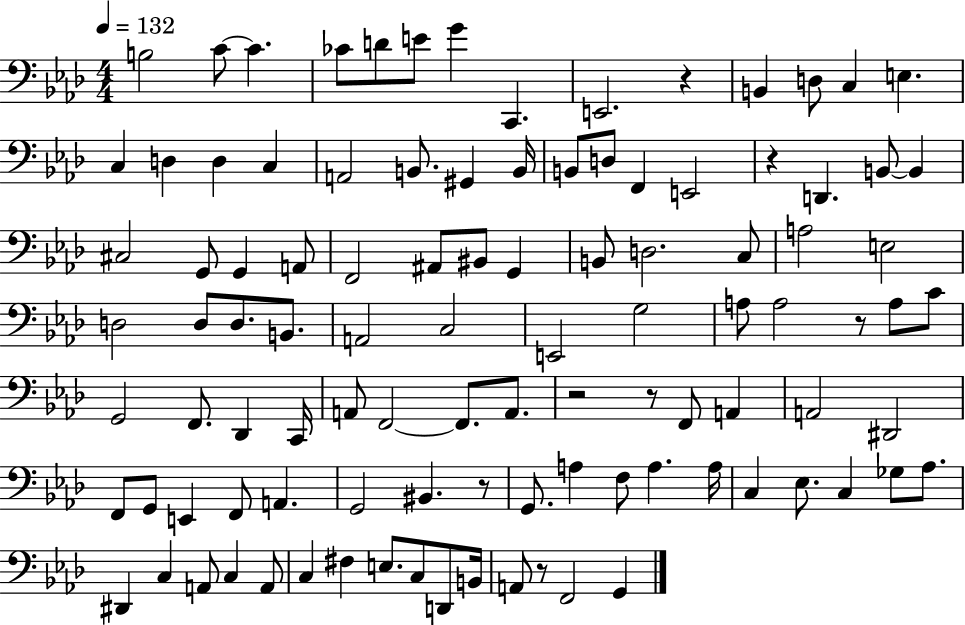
B3/h C4/e C4/q. Cb4/e D4/e E4/e G4/q C2/q. E2/h. R/q B2/q D3/e C3/q E3/q. C3/q D3/q D3/q C3/q A2/h B2/e. G#2/q B2/s B2/e D3/e F2/q E2/h R/q D2/q. B2/e B2/q C#3/h G2/e G2/q A2/e F2/h A#2/e B#2/e G2/q B2/e D3/h. C3/e A3/h E3/h D3/h D3/e D3/e. B2/e. A2/h C3/h E2/h G3/h A3/e A3/h R/e A3/e C4/e G2/h F2/e. Db2/q C2/s A2/e F2/h F2/e. A2/e. R/h R/e F2/e A2/q A2/h D#2/h F2/e G2/e E2/q F2/e A2/q. G2/h B#2/q. R/e G2/e. A3/q F3/e A3/q. A3/s C3/q Eb3/e. C3/q Gb3/e Ab3/e. D#2/q C3/q A2/e C3/q A2/e C3/q F#3/q E3/e. C3/e D2/e B2/s A2/e R/e F2/h G2/q